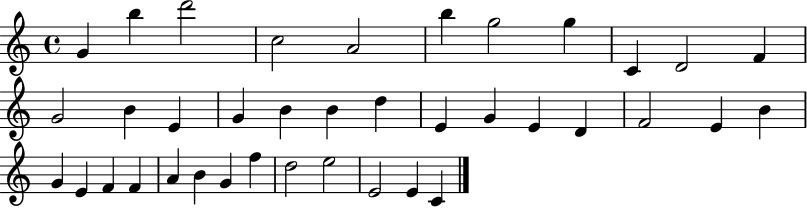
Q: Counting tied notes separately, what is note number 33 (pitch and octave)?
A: F5